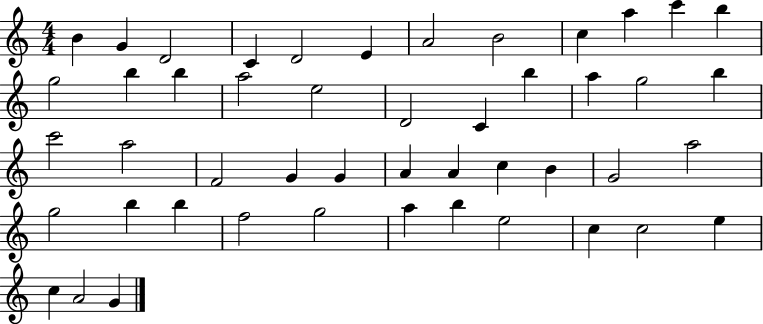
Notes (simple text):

B4/q G4/q D4/h C4/q D4/h E4/q A4/h B4/h C5/q A5/q C6/q B5/q G5/h B5/q B5/q A5/h E5/h D4/h C4/q B5/q A5/q G5/h B5/q C6/h A5/h F4/h G4/q G4/q A4/q A4/q C5/q B4/q G4/h A5/h G5/h B5/q B5/q F5/h G5/h A5/q B5/q E5/h C5/q C5/h E5/q C5/q A4/h G4/q